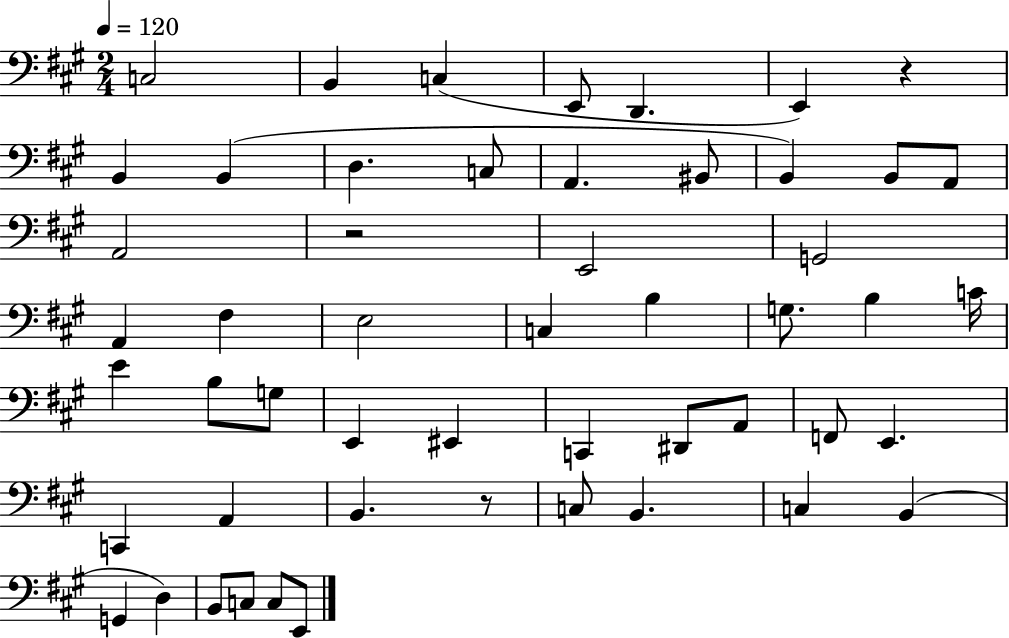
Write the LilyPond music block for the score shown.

{
  \clef bass
  \numericTimeSignature
  \time 2/4
  \key a \major
  \tempo 4 = 120
  c2 | b,4 c4( | e,8 d,4. | e,4) r4 | \break b,4 b,4( | d4. c8 | a,4. bis,8 | b,4) b,8 a,8 | \break a,2 | r2 | e,2 | g,2 | \break a,4 fis4 | e2 | c4 b4 | g8. b4 c'16 | \break e'4 b8 g8 | e,4 eis,4 | c,4 dis,8 a,8 | f,8 e,4. | \break c,4 a,4 | b,4. r8 | c8 b,4. | c4 b,4( | \break g,4 d4) | b,8 c8 c8 e,8 | \bar "|."
}